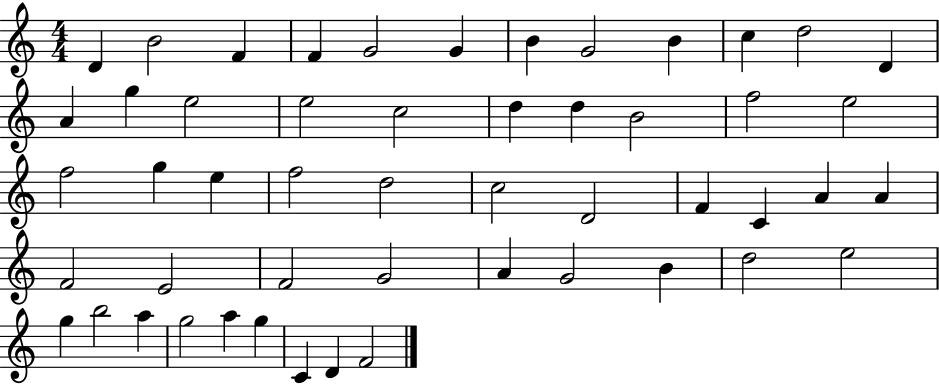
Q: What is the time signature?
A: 4/4